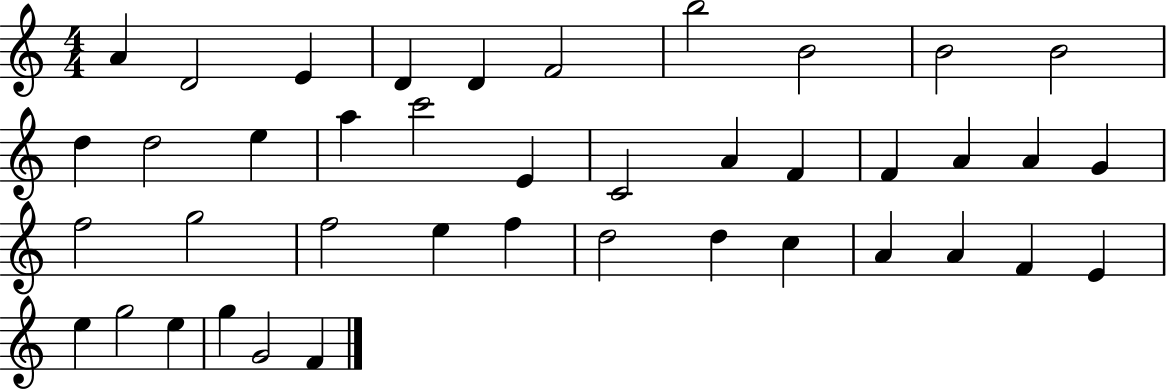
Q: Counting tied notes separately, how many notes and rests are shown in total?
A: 41